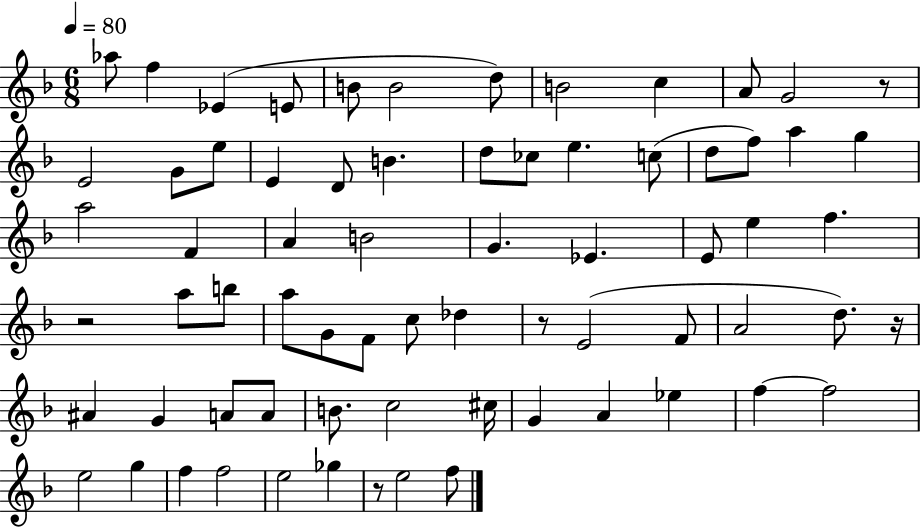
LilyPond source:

{
  \clef treble
  \numericTimeSignature
  \time 6/8
  \key f \major
  \tempo 4 = 80
  aes''8 f''4 ees'4( e'8 | b'8 b'2 d''8) | b'2 c''4 | a'8 g'2 r8 | \break e'2 g'8 e''8 | e'4 d'8 b'4. | d''8 ces''8 e''4. c''8( | d''8 f''8) a''4 g''4 | \break a''2 f'4 | a'4 b'2 | g'4. ees'4. | e'8 e''4 f''4. | \break r2 a''8 b''8 | a''8 g'8 f'8 c''8 des''4 | r8 e'2( f'8 | a'2 d''8.) r16 | \break ais'4 g'4 a'8 a'8 | b'8. c''2 cis''16 | g'4 a'4 ees''4 | f''4~ f''2 | \break e''2 g''4 | f''4 f''2 | e''2 ges''4 | r8 e''2 f''8 | \break \bar "|."
}